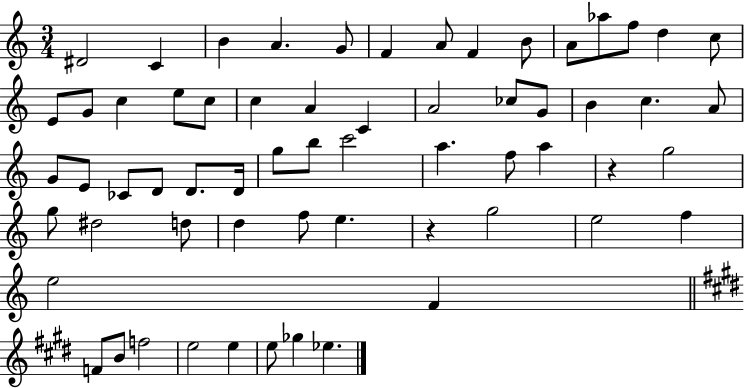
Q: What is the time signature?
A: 3/4